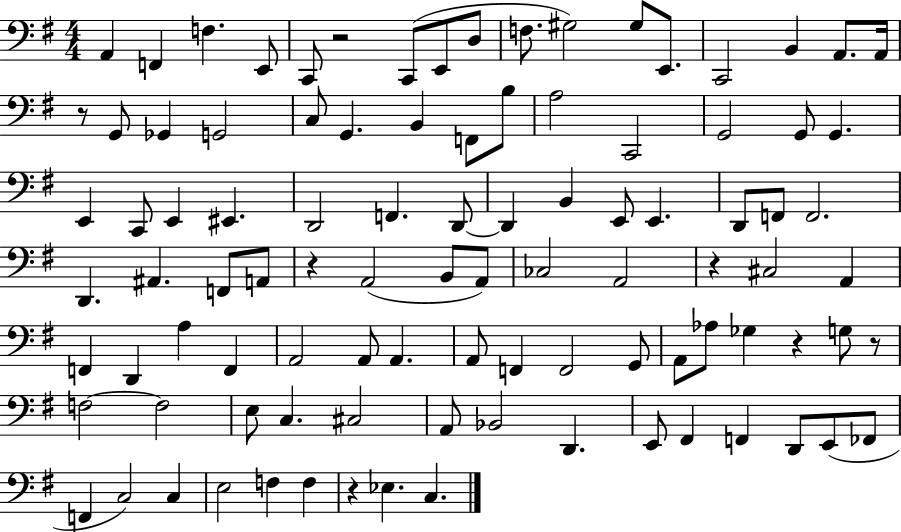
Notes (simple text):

A2/q F2/q F3/q. E2/e C2/e R/h C2/e E2/e D3/e F3/e. G#3/h G#3/e E2/e. C2/h B2/q A2/e. A2/s R/e G2/e Gb2/q G2/h C3/e G2/q. B2/q F2/e B3/e A3/h C2/h G2/h G2/e G2/q. E2/q C2/e E2/q E#2/q. D2/h F2/q. D2/e D2/q B2/q E2/e E2/q. D2/e F2/e F2/h. D2/q. A#2/q. F2/e A2/e R/q A2/h B2/e A2/e Cb3/h A2/h R/q C#3/h A2/q F2/q D2/q A3/q F2/q A2/h A2/e A2/q. A2/e F2/q F2/h G2/e A2/e Ab3/e Gb3/q R/q G3/e R/e F3/h F3/h E3/e C3/q. C#3/h A2/e Bb2/h D2/q. E2/e F#2/q F2/q D2/e E2/e Fb2/e F2/q C3/h C3/q E3/h F3/q F3/q R/q Eb3/q. C3/q.